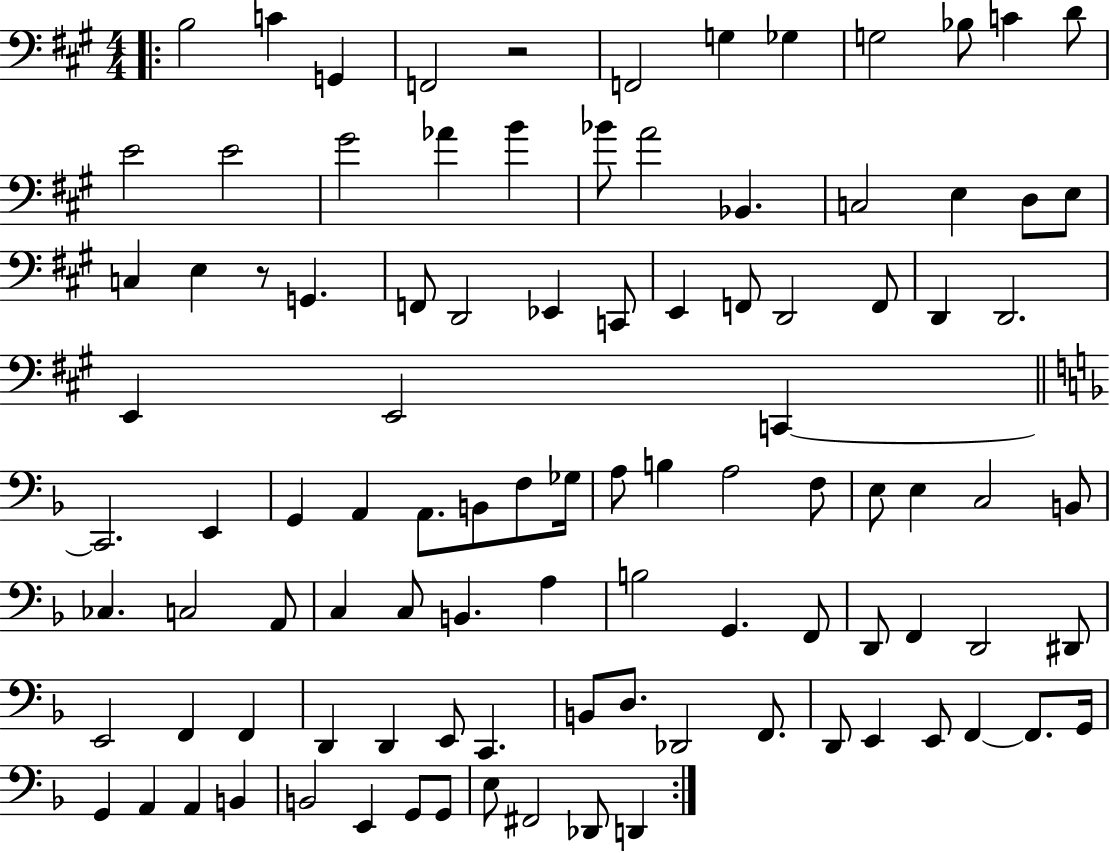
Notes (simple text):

B3/h C4/q G2/q F2/h R/h F2/h G3/q Gb3/q G3/h Bb3/e C4/q D4/e E4/h E4/h G#4/h Ab4/q B4/q Bb4/e A4/h Bb2/q. C3/h E3/q D3/e E3/e C3/q E3/q R/e G2/q. F2/e D2/h Eb2/q C2/e E2/q F2/e D2/h F2/e D2/q D2/h. E2/q E2/h C2/q C2/h. E2/q G2/q A2/q A2/e. B2/e F3/e Gb3/s A3/e B3/q A3/h F3/e E3/e E3/q C3/h B2/e Cb3/q. C3/h A2/e C3/q C3/e B2/q. A3/q B3/h G2/q. F2/e D2/e F2/q D2/h D#2/e E2/h F2/q F2/q D2/q D2/q E2/e C2/q. B2/e D3/e. Db2/h F2/e. D2/e E2/q E2/e F2/q F2/e. G2/s G2/q A2/q A2/q B2/q B2/h E2/q G2/e G2/e E3/e F#2/h Db2/e D2/q